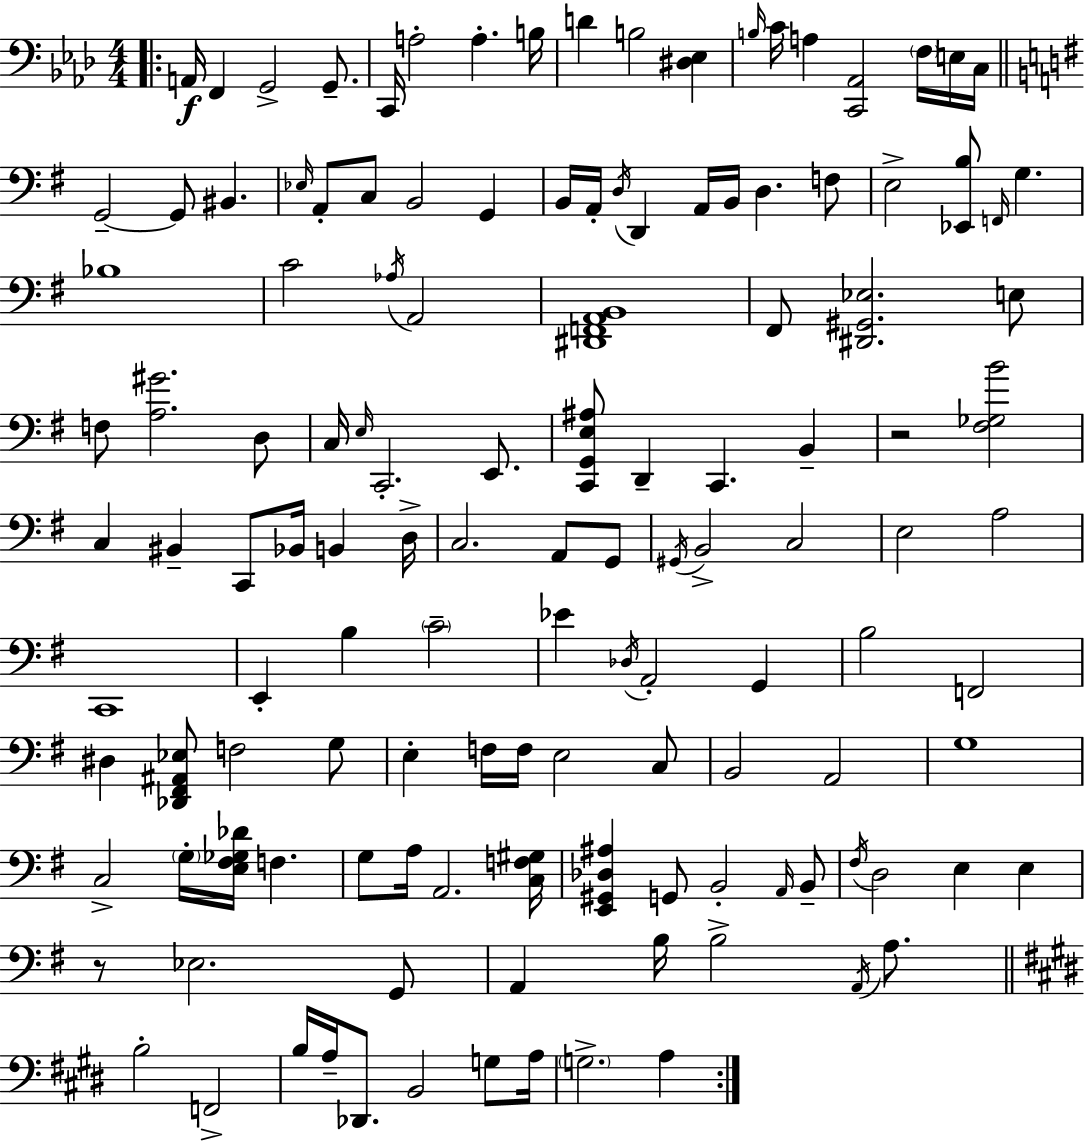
X:1
T:
M:4/4
L:1/8
K:Fm clef=bass
|: !f!=A,,/2 F,,2 !accent!G,,4 !tenuto!G,,3/2 | C,,/2 .=A,4 .=A,3 =B,/2 | =D2 =B,4 [^D,E,]2 | {=B,/2} C/2 =A,2 [C,,_A,,]4 F,/2 =E,/2 C,/2 ||
K:G clef=bass
!tenuto!G,,4- G,, ^B,,3 | {_E,/2} .A,, C, B,,4 G,,2 | B,,/2 .A,,/2 {/D,/2} D,,2 A,,/2 B,,/2 D,3 =F, | !accent!E,4 [_E,,B,] {=F,,/2} G,3 |
_B,8 | C4 {/_A,/2} =A,,4 | [^D,,=F,,A,,B,,]8 | F,, [^D,,^G,,_E,]6 =E, |
=F, [A,^G]6 D, | C,/2 {E,/2} .C,,6 E,,3/2 | [C,,G,,E,^A,] !tenuto!D,,2 C,,3 !tenuto!B,,2 | z4 [F,_G,B]4 |
C,2 !tenuto!^B,,2 C,, _B,,/2 =B,,2 !accent!D,/2 | C,6 A,, G,, | {/^G,,/2} !accent!B,,4 C,4 | E,4 A,4 |
C,,8 | .E,,2 B,2 !tenuto!C4 | _E2 {/_D,/2} .A,,4 G,,2 | B,4 =F,,4 |
^D,2 [_D,,F,,^A,,_E,] =F,4 G, | .E,2 =F,/2 =F,/2 E,4 C, | B,,4 A,,4 | G,8 |
!accent!C,4 .G,/2 [E,F,_G,_D]/2 =F,3 | G, A,/2 A,,6 [C,=F,^G,]/2 | [E,,^G,,_D,^A,]2 =G,, .B,,4 {=A,,/2} !tenuto!B,, | {/F,/2} D,4 E,2 E,2 |
z _E,6 G,, | A,,2 B,/2 !accent!B,4 {/A,,/2} A,3/2 ||
K:E clef=bass
.B,4 !accent!=F,,4 | B,/2 !tenuto!A,/2 _D,,3/2 B,,4 =G, A,/2 | !accent!=G,6 A,2 :|